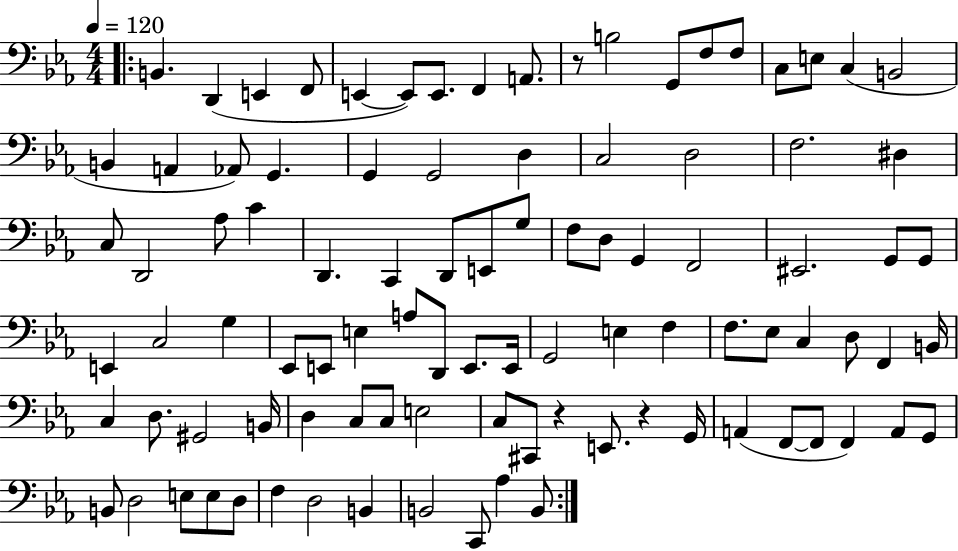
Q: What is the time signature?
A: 4/4